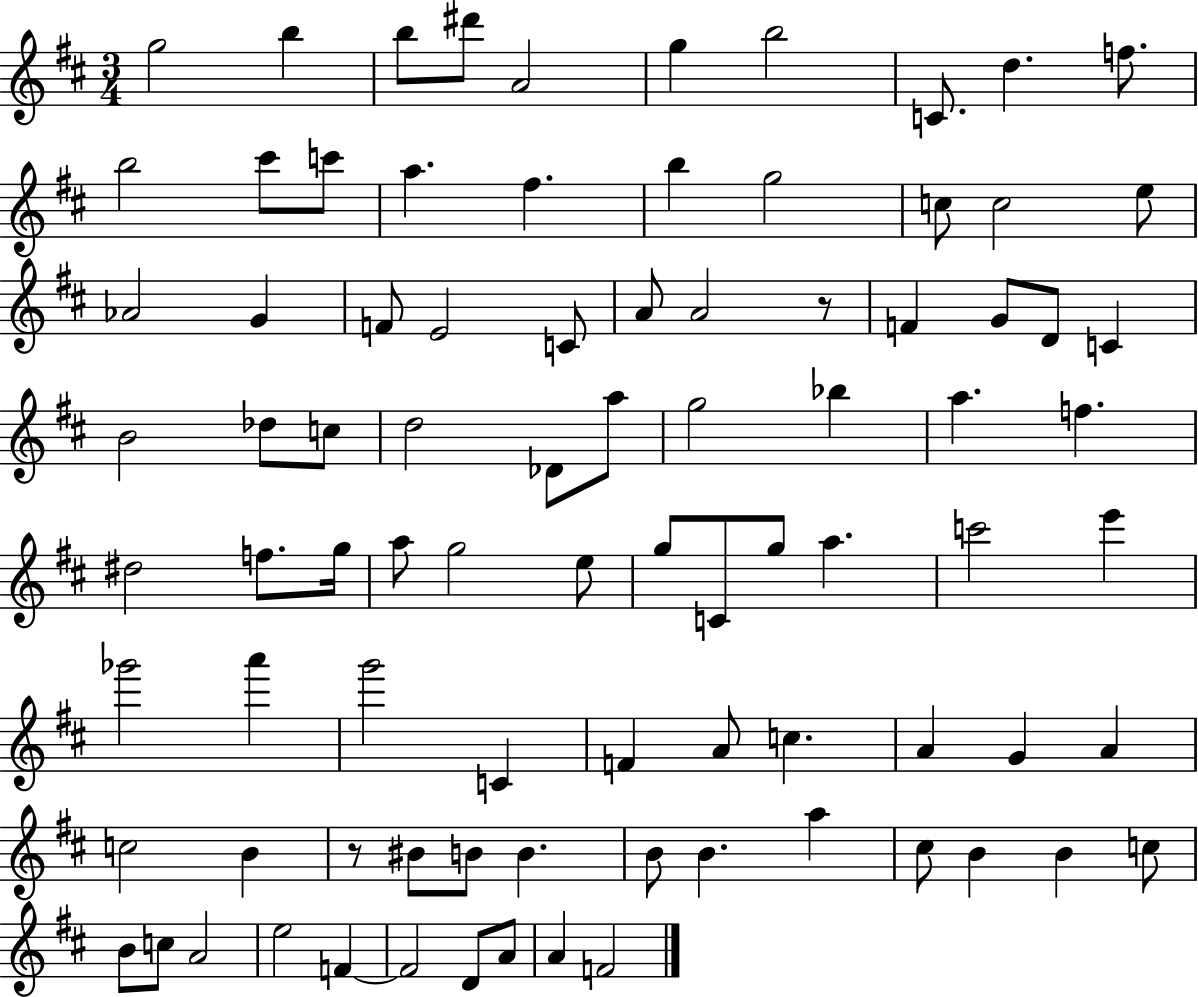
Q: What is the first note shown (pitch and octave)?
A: G5